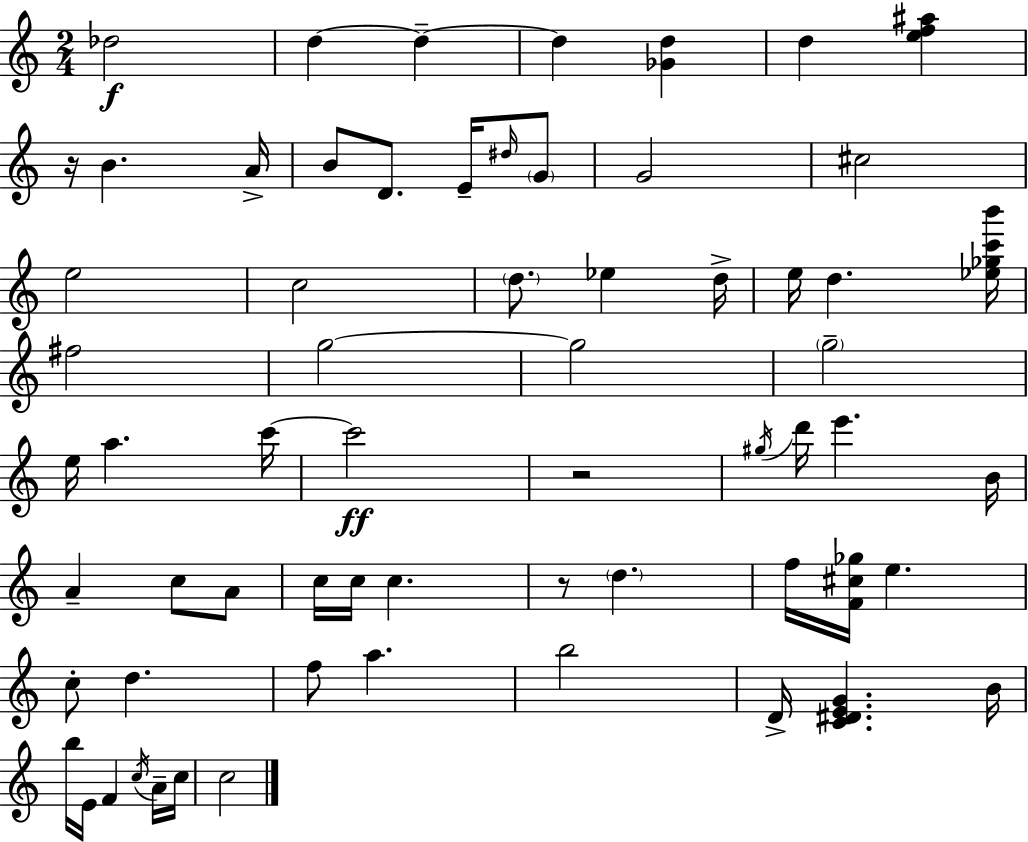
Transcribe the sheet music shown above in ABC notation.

X:1
T:
M:2/4
L:1/8
K:Am
!f!_d4 | d2- !tenuto!d2- | d2 [_Gd]2 | d2 [ef^a]2 |
z/2 B3 !accent!A/2 | B D3/2 !tenuto!E/2 {^d/2} G | G4 | ^c4 |
e4 | c4 | d3/2 _e2 !accent!d/2 | e/2 d3 [_e_gc'b']/2 |
^f4 | g4- | g4 | !tenuto!g4 |
e/2 a3 c'/2- | !ff!c'4 | z4 | {/^g/2} d'/2 e'3 B/2 |
!tenuto!A2 c A | c/2 c/2 c3 | z d3 | f/2 [F^c_g]/2 e3 |
.c d3 | f a3 | b4 | !accent!D/2 [C^DEG]3 B/2 |
b/2 E/2 F2 {/c/2} !tenuto!A/2 c/2 | c4 |]